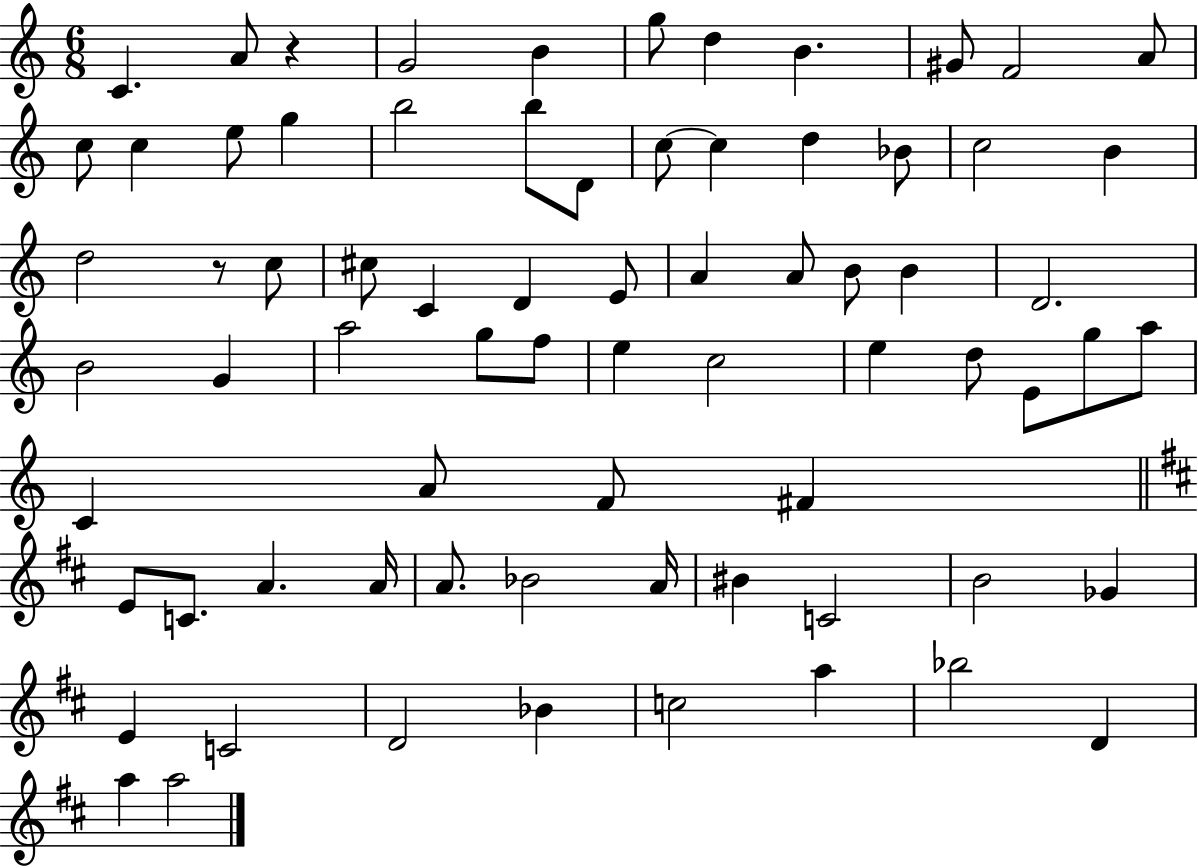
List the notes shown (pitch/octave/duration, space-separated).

C4/q. A4/e R/q G4/h B4/q G5/e D5/q B4/q. G#4/e F4/h A4/e C5/e C5/q E5/e G5/q B5/h B5/e D4/e C5/e C5/q D5/q Bb4/e C5/h B4/q D5/h R/e C5/e C#5/e C4/q D4/q E4/e A4/q A4/e B4/e B4/q D4/h. B4/h G4/q A5/h G5/e F5/e E5/q C5/h E5/q D5/e E4/e G5/e A5/e C4/q A4/e F4/e F#4/q E4/e C4/e. A4/q. A4/s A4/e. Bb4/h A4/s B#4/q C4/h B4/h Gb4/q E4/q C4/h D4/h Bb4/q C5/h A5/q Bb5/h D4/q A5/q A5/h